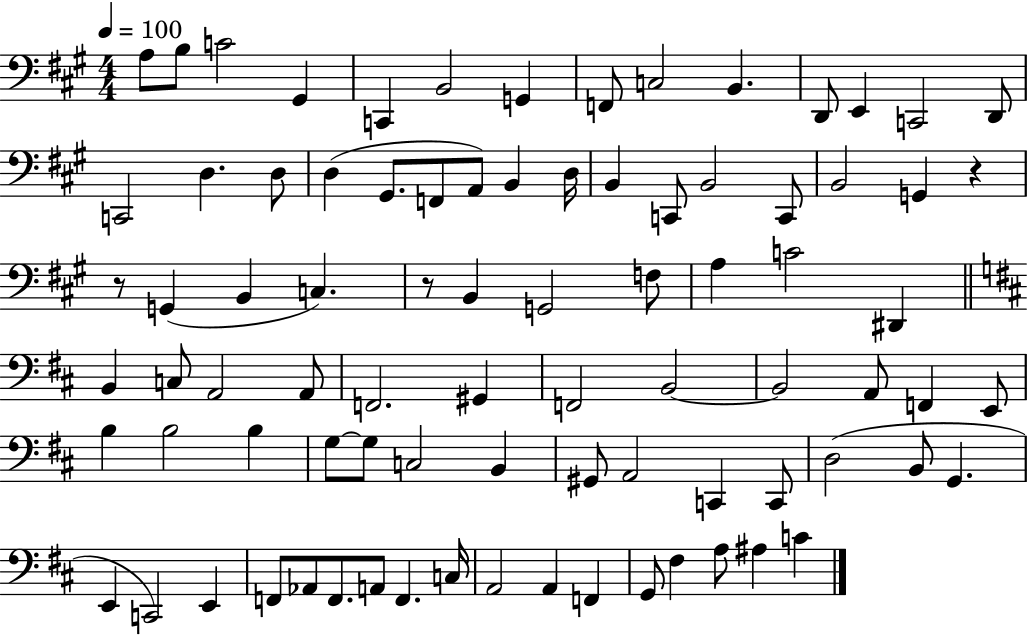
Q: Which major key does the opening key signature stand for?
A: A major